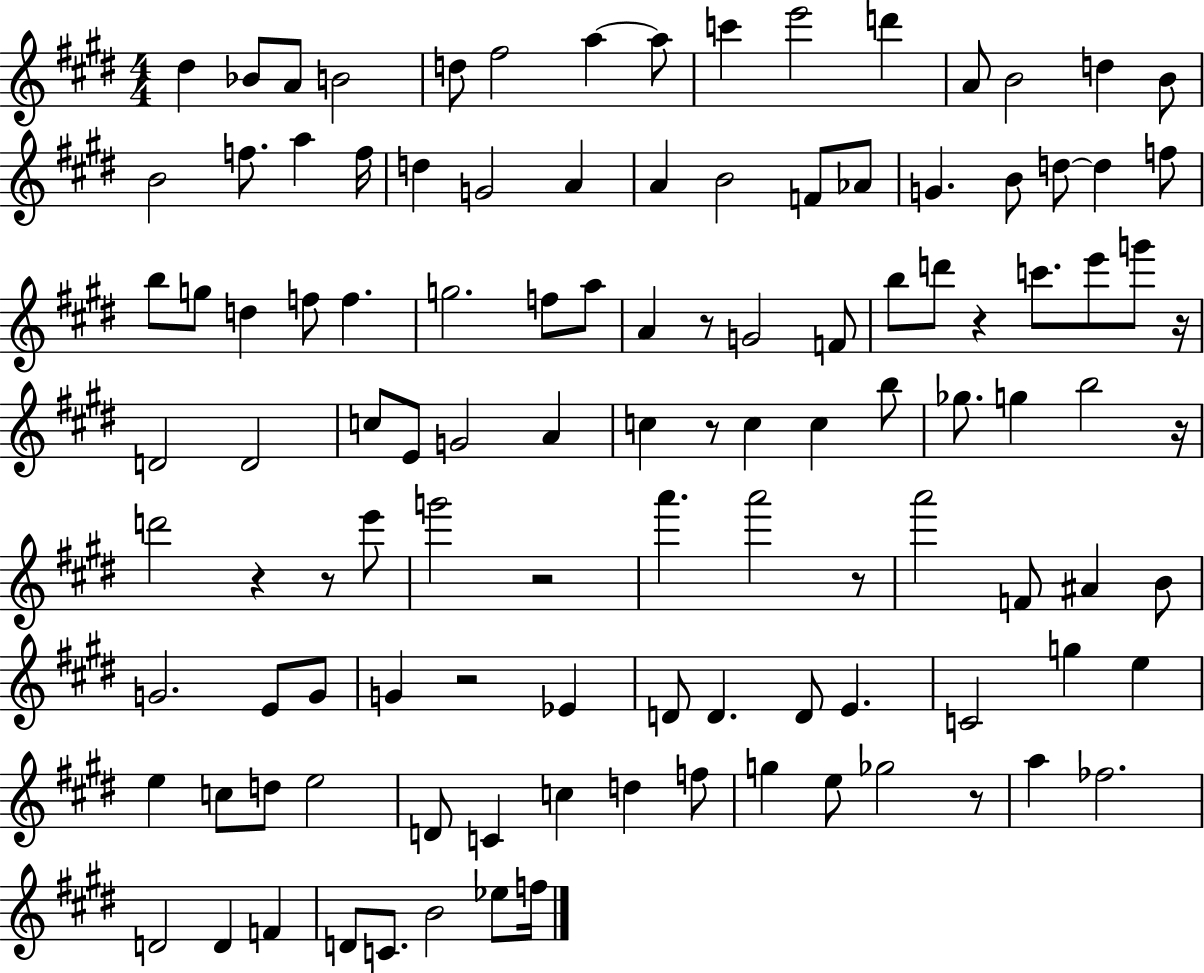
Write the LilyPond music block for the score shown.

{
  \clef treble
  \numericTimeSignature
  \time 4/4
  \key e \major
  dis''4 bes'8 a'8 b'2 | d''8 fis''2 a''4~ a''8 | c'''4 e'''2 d'''4 | a'8 b'2 d''4 b'8 | \break b'2 f''8. a''4 f''16 | d''4 g'2 a'4 | a'4 b'2 f'8 aes'8 | g'4. b'8 d''8~ d''4 f''8 | \break b''8 g''8 d''4 f''8 f''4. | g''2. f''8 a''8 | a'4 r8 g'2 f'8 | b''8 d'''8 r4 c'''8. e'''8 g'''8 r16 | \break d'2 d'2 | c''8 e'8 g'2 a'4 | c''4 r8 c''4 c''4 b''8 | ges''8. g''4 b''2 r16 | \break d'''2 r4 r8 e'''8 | g'''2 r2 | a'''4. a'''2 r8 | a'''2 f'8 ais'4 b'8 | \break g'2. e'8 g'8 | g'4 r2 ees'4 | d'8 d'4. d'8 e'4. | c'2 g''4 e''4 | \break e''4 c''8 d''8 e''2 | d'8 c'4 c''4 d''4 f''8 | g''4 e''8 ges''2 r8 | a''4 fes''2. | \break d'2 d'4 f'4 | d'8 c'8. b'2 ees''8 f''16 | \bar "|."
}